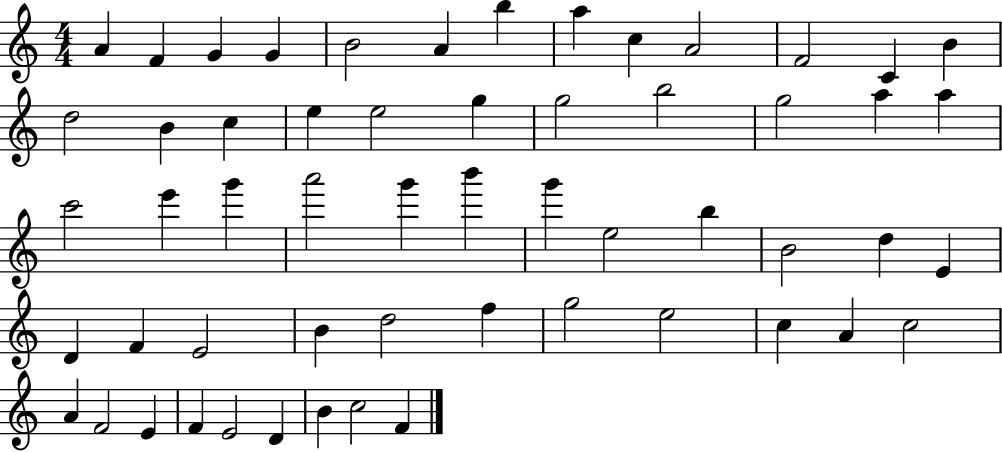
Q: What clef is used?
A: treble